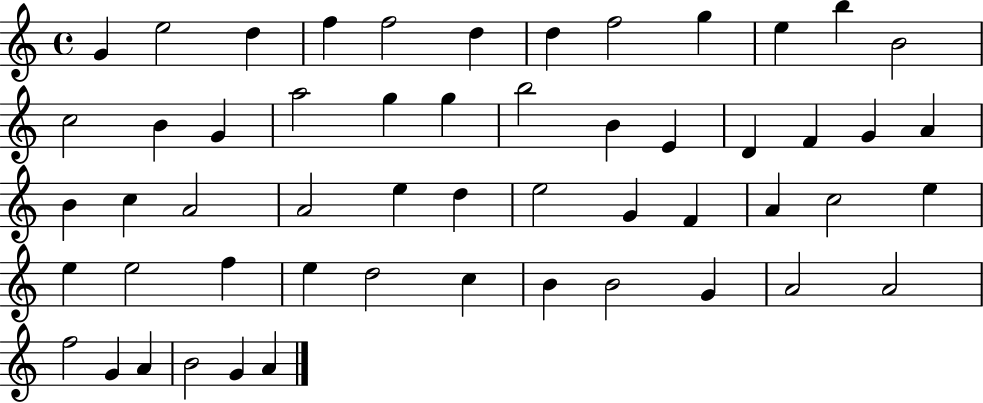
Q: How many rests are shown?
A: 0